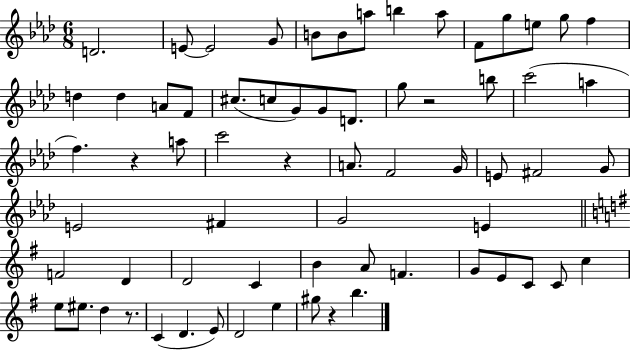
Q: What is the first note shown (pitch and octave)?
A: D4